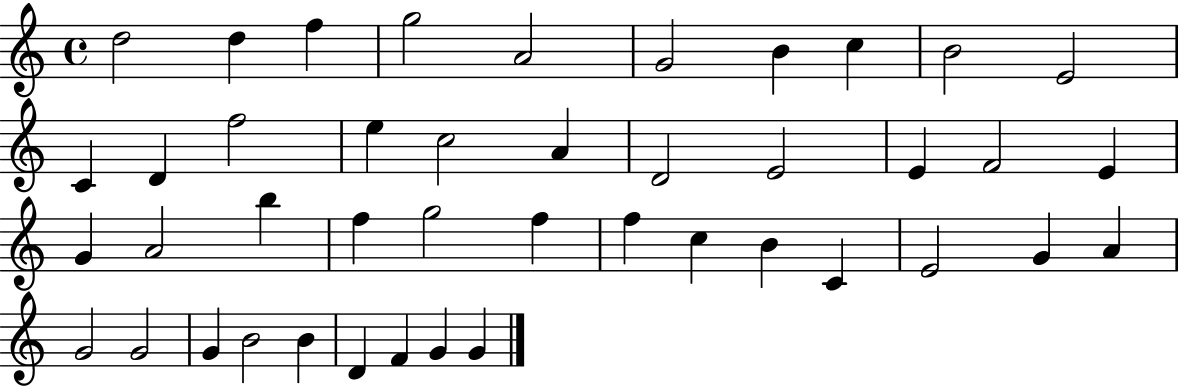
{
  \clef treble
  \time 4/4
  \defaultTimeSignature
  \key c \major
  d''2 d''4 f''4 | g''2 a'2 | g'2 b'4 c''4 | b'2 e'2 | \break c'4 d'4 f''2 | e''4 c''2 a'4 | d'2 e'2 | e'4 f'2 e'4 | \break g'4 a'2 b''4 | f''4 g''2 f''4 | f''4 c''4 b'4 c'4 | e'2 g'4 a'4 | \break g'2 g'2 | g'4 b'2 b'4 | d'4 f'4 g'4 g'4 | \bar "|."
}